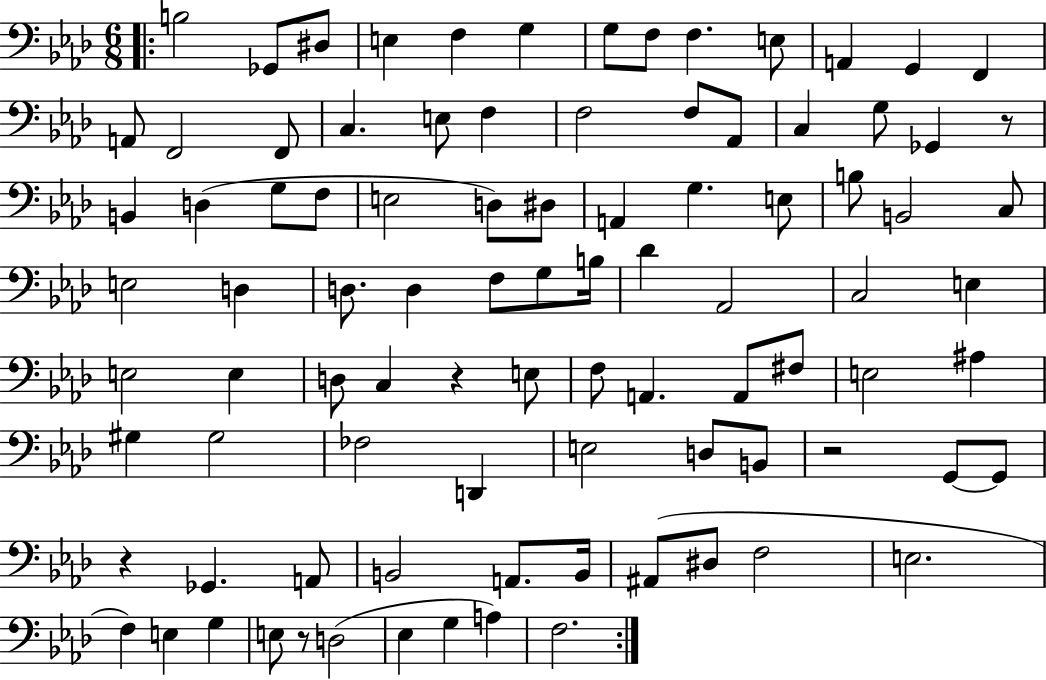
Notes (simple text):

B3/h Gb2/e D#3/e E3/q F3/q G3/q G3/e F3/e F3/q. E3/e A2/q G2/q F2/q A2/e F2/h F2/e C3/q. E3/e F3/q F3/h F3/e Ab2/e C3/q G3/e Gb2/q R/e B2/q D3/q G3/e F3/e E3/h D3/e D#3/e A2/q G3/q. E3/e B3/e B2/h C3/e E3/h D3/q D3/e. D3/q F3/e G3/e B3/s Db4/q Ab2/h C3/h E3/q E3/h E3/q D3/e C3/q R/q E3/e F3/e A2/q. A2/e F#3/e E3/h A#3/q G#3/q G#3/h Fb3/h D2/q E3/h D3/e B2/e R/h G2/e G2/e R/q Gb2/q. A2/e B2/h A2/e. B2/s A#2/e D#3/e F3/h E3/h. F3/q E3/q G3/q E3/e R/e D3/h Eb3/q G3/q A3/q F3/h.